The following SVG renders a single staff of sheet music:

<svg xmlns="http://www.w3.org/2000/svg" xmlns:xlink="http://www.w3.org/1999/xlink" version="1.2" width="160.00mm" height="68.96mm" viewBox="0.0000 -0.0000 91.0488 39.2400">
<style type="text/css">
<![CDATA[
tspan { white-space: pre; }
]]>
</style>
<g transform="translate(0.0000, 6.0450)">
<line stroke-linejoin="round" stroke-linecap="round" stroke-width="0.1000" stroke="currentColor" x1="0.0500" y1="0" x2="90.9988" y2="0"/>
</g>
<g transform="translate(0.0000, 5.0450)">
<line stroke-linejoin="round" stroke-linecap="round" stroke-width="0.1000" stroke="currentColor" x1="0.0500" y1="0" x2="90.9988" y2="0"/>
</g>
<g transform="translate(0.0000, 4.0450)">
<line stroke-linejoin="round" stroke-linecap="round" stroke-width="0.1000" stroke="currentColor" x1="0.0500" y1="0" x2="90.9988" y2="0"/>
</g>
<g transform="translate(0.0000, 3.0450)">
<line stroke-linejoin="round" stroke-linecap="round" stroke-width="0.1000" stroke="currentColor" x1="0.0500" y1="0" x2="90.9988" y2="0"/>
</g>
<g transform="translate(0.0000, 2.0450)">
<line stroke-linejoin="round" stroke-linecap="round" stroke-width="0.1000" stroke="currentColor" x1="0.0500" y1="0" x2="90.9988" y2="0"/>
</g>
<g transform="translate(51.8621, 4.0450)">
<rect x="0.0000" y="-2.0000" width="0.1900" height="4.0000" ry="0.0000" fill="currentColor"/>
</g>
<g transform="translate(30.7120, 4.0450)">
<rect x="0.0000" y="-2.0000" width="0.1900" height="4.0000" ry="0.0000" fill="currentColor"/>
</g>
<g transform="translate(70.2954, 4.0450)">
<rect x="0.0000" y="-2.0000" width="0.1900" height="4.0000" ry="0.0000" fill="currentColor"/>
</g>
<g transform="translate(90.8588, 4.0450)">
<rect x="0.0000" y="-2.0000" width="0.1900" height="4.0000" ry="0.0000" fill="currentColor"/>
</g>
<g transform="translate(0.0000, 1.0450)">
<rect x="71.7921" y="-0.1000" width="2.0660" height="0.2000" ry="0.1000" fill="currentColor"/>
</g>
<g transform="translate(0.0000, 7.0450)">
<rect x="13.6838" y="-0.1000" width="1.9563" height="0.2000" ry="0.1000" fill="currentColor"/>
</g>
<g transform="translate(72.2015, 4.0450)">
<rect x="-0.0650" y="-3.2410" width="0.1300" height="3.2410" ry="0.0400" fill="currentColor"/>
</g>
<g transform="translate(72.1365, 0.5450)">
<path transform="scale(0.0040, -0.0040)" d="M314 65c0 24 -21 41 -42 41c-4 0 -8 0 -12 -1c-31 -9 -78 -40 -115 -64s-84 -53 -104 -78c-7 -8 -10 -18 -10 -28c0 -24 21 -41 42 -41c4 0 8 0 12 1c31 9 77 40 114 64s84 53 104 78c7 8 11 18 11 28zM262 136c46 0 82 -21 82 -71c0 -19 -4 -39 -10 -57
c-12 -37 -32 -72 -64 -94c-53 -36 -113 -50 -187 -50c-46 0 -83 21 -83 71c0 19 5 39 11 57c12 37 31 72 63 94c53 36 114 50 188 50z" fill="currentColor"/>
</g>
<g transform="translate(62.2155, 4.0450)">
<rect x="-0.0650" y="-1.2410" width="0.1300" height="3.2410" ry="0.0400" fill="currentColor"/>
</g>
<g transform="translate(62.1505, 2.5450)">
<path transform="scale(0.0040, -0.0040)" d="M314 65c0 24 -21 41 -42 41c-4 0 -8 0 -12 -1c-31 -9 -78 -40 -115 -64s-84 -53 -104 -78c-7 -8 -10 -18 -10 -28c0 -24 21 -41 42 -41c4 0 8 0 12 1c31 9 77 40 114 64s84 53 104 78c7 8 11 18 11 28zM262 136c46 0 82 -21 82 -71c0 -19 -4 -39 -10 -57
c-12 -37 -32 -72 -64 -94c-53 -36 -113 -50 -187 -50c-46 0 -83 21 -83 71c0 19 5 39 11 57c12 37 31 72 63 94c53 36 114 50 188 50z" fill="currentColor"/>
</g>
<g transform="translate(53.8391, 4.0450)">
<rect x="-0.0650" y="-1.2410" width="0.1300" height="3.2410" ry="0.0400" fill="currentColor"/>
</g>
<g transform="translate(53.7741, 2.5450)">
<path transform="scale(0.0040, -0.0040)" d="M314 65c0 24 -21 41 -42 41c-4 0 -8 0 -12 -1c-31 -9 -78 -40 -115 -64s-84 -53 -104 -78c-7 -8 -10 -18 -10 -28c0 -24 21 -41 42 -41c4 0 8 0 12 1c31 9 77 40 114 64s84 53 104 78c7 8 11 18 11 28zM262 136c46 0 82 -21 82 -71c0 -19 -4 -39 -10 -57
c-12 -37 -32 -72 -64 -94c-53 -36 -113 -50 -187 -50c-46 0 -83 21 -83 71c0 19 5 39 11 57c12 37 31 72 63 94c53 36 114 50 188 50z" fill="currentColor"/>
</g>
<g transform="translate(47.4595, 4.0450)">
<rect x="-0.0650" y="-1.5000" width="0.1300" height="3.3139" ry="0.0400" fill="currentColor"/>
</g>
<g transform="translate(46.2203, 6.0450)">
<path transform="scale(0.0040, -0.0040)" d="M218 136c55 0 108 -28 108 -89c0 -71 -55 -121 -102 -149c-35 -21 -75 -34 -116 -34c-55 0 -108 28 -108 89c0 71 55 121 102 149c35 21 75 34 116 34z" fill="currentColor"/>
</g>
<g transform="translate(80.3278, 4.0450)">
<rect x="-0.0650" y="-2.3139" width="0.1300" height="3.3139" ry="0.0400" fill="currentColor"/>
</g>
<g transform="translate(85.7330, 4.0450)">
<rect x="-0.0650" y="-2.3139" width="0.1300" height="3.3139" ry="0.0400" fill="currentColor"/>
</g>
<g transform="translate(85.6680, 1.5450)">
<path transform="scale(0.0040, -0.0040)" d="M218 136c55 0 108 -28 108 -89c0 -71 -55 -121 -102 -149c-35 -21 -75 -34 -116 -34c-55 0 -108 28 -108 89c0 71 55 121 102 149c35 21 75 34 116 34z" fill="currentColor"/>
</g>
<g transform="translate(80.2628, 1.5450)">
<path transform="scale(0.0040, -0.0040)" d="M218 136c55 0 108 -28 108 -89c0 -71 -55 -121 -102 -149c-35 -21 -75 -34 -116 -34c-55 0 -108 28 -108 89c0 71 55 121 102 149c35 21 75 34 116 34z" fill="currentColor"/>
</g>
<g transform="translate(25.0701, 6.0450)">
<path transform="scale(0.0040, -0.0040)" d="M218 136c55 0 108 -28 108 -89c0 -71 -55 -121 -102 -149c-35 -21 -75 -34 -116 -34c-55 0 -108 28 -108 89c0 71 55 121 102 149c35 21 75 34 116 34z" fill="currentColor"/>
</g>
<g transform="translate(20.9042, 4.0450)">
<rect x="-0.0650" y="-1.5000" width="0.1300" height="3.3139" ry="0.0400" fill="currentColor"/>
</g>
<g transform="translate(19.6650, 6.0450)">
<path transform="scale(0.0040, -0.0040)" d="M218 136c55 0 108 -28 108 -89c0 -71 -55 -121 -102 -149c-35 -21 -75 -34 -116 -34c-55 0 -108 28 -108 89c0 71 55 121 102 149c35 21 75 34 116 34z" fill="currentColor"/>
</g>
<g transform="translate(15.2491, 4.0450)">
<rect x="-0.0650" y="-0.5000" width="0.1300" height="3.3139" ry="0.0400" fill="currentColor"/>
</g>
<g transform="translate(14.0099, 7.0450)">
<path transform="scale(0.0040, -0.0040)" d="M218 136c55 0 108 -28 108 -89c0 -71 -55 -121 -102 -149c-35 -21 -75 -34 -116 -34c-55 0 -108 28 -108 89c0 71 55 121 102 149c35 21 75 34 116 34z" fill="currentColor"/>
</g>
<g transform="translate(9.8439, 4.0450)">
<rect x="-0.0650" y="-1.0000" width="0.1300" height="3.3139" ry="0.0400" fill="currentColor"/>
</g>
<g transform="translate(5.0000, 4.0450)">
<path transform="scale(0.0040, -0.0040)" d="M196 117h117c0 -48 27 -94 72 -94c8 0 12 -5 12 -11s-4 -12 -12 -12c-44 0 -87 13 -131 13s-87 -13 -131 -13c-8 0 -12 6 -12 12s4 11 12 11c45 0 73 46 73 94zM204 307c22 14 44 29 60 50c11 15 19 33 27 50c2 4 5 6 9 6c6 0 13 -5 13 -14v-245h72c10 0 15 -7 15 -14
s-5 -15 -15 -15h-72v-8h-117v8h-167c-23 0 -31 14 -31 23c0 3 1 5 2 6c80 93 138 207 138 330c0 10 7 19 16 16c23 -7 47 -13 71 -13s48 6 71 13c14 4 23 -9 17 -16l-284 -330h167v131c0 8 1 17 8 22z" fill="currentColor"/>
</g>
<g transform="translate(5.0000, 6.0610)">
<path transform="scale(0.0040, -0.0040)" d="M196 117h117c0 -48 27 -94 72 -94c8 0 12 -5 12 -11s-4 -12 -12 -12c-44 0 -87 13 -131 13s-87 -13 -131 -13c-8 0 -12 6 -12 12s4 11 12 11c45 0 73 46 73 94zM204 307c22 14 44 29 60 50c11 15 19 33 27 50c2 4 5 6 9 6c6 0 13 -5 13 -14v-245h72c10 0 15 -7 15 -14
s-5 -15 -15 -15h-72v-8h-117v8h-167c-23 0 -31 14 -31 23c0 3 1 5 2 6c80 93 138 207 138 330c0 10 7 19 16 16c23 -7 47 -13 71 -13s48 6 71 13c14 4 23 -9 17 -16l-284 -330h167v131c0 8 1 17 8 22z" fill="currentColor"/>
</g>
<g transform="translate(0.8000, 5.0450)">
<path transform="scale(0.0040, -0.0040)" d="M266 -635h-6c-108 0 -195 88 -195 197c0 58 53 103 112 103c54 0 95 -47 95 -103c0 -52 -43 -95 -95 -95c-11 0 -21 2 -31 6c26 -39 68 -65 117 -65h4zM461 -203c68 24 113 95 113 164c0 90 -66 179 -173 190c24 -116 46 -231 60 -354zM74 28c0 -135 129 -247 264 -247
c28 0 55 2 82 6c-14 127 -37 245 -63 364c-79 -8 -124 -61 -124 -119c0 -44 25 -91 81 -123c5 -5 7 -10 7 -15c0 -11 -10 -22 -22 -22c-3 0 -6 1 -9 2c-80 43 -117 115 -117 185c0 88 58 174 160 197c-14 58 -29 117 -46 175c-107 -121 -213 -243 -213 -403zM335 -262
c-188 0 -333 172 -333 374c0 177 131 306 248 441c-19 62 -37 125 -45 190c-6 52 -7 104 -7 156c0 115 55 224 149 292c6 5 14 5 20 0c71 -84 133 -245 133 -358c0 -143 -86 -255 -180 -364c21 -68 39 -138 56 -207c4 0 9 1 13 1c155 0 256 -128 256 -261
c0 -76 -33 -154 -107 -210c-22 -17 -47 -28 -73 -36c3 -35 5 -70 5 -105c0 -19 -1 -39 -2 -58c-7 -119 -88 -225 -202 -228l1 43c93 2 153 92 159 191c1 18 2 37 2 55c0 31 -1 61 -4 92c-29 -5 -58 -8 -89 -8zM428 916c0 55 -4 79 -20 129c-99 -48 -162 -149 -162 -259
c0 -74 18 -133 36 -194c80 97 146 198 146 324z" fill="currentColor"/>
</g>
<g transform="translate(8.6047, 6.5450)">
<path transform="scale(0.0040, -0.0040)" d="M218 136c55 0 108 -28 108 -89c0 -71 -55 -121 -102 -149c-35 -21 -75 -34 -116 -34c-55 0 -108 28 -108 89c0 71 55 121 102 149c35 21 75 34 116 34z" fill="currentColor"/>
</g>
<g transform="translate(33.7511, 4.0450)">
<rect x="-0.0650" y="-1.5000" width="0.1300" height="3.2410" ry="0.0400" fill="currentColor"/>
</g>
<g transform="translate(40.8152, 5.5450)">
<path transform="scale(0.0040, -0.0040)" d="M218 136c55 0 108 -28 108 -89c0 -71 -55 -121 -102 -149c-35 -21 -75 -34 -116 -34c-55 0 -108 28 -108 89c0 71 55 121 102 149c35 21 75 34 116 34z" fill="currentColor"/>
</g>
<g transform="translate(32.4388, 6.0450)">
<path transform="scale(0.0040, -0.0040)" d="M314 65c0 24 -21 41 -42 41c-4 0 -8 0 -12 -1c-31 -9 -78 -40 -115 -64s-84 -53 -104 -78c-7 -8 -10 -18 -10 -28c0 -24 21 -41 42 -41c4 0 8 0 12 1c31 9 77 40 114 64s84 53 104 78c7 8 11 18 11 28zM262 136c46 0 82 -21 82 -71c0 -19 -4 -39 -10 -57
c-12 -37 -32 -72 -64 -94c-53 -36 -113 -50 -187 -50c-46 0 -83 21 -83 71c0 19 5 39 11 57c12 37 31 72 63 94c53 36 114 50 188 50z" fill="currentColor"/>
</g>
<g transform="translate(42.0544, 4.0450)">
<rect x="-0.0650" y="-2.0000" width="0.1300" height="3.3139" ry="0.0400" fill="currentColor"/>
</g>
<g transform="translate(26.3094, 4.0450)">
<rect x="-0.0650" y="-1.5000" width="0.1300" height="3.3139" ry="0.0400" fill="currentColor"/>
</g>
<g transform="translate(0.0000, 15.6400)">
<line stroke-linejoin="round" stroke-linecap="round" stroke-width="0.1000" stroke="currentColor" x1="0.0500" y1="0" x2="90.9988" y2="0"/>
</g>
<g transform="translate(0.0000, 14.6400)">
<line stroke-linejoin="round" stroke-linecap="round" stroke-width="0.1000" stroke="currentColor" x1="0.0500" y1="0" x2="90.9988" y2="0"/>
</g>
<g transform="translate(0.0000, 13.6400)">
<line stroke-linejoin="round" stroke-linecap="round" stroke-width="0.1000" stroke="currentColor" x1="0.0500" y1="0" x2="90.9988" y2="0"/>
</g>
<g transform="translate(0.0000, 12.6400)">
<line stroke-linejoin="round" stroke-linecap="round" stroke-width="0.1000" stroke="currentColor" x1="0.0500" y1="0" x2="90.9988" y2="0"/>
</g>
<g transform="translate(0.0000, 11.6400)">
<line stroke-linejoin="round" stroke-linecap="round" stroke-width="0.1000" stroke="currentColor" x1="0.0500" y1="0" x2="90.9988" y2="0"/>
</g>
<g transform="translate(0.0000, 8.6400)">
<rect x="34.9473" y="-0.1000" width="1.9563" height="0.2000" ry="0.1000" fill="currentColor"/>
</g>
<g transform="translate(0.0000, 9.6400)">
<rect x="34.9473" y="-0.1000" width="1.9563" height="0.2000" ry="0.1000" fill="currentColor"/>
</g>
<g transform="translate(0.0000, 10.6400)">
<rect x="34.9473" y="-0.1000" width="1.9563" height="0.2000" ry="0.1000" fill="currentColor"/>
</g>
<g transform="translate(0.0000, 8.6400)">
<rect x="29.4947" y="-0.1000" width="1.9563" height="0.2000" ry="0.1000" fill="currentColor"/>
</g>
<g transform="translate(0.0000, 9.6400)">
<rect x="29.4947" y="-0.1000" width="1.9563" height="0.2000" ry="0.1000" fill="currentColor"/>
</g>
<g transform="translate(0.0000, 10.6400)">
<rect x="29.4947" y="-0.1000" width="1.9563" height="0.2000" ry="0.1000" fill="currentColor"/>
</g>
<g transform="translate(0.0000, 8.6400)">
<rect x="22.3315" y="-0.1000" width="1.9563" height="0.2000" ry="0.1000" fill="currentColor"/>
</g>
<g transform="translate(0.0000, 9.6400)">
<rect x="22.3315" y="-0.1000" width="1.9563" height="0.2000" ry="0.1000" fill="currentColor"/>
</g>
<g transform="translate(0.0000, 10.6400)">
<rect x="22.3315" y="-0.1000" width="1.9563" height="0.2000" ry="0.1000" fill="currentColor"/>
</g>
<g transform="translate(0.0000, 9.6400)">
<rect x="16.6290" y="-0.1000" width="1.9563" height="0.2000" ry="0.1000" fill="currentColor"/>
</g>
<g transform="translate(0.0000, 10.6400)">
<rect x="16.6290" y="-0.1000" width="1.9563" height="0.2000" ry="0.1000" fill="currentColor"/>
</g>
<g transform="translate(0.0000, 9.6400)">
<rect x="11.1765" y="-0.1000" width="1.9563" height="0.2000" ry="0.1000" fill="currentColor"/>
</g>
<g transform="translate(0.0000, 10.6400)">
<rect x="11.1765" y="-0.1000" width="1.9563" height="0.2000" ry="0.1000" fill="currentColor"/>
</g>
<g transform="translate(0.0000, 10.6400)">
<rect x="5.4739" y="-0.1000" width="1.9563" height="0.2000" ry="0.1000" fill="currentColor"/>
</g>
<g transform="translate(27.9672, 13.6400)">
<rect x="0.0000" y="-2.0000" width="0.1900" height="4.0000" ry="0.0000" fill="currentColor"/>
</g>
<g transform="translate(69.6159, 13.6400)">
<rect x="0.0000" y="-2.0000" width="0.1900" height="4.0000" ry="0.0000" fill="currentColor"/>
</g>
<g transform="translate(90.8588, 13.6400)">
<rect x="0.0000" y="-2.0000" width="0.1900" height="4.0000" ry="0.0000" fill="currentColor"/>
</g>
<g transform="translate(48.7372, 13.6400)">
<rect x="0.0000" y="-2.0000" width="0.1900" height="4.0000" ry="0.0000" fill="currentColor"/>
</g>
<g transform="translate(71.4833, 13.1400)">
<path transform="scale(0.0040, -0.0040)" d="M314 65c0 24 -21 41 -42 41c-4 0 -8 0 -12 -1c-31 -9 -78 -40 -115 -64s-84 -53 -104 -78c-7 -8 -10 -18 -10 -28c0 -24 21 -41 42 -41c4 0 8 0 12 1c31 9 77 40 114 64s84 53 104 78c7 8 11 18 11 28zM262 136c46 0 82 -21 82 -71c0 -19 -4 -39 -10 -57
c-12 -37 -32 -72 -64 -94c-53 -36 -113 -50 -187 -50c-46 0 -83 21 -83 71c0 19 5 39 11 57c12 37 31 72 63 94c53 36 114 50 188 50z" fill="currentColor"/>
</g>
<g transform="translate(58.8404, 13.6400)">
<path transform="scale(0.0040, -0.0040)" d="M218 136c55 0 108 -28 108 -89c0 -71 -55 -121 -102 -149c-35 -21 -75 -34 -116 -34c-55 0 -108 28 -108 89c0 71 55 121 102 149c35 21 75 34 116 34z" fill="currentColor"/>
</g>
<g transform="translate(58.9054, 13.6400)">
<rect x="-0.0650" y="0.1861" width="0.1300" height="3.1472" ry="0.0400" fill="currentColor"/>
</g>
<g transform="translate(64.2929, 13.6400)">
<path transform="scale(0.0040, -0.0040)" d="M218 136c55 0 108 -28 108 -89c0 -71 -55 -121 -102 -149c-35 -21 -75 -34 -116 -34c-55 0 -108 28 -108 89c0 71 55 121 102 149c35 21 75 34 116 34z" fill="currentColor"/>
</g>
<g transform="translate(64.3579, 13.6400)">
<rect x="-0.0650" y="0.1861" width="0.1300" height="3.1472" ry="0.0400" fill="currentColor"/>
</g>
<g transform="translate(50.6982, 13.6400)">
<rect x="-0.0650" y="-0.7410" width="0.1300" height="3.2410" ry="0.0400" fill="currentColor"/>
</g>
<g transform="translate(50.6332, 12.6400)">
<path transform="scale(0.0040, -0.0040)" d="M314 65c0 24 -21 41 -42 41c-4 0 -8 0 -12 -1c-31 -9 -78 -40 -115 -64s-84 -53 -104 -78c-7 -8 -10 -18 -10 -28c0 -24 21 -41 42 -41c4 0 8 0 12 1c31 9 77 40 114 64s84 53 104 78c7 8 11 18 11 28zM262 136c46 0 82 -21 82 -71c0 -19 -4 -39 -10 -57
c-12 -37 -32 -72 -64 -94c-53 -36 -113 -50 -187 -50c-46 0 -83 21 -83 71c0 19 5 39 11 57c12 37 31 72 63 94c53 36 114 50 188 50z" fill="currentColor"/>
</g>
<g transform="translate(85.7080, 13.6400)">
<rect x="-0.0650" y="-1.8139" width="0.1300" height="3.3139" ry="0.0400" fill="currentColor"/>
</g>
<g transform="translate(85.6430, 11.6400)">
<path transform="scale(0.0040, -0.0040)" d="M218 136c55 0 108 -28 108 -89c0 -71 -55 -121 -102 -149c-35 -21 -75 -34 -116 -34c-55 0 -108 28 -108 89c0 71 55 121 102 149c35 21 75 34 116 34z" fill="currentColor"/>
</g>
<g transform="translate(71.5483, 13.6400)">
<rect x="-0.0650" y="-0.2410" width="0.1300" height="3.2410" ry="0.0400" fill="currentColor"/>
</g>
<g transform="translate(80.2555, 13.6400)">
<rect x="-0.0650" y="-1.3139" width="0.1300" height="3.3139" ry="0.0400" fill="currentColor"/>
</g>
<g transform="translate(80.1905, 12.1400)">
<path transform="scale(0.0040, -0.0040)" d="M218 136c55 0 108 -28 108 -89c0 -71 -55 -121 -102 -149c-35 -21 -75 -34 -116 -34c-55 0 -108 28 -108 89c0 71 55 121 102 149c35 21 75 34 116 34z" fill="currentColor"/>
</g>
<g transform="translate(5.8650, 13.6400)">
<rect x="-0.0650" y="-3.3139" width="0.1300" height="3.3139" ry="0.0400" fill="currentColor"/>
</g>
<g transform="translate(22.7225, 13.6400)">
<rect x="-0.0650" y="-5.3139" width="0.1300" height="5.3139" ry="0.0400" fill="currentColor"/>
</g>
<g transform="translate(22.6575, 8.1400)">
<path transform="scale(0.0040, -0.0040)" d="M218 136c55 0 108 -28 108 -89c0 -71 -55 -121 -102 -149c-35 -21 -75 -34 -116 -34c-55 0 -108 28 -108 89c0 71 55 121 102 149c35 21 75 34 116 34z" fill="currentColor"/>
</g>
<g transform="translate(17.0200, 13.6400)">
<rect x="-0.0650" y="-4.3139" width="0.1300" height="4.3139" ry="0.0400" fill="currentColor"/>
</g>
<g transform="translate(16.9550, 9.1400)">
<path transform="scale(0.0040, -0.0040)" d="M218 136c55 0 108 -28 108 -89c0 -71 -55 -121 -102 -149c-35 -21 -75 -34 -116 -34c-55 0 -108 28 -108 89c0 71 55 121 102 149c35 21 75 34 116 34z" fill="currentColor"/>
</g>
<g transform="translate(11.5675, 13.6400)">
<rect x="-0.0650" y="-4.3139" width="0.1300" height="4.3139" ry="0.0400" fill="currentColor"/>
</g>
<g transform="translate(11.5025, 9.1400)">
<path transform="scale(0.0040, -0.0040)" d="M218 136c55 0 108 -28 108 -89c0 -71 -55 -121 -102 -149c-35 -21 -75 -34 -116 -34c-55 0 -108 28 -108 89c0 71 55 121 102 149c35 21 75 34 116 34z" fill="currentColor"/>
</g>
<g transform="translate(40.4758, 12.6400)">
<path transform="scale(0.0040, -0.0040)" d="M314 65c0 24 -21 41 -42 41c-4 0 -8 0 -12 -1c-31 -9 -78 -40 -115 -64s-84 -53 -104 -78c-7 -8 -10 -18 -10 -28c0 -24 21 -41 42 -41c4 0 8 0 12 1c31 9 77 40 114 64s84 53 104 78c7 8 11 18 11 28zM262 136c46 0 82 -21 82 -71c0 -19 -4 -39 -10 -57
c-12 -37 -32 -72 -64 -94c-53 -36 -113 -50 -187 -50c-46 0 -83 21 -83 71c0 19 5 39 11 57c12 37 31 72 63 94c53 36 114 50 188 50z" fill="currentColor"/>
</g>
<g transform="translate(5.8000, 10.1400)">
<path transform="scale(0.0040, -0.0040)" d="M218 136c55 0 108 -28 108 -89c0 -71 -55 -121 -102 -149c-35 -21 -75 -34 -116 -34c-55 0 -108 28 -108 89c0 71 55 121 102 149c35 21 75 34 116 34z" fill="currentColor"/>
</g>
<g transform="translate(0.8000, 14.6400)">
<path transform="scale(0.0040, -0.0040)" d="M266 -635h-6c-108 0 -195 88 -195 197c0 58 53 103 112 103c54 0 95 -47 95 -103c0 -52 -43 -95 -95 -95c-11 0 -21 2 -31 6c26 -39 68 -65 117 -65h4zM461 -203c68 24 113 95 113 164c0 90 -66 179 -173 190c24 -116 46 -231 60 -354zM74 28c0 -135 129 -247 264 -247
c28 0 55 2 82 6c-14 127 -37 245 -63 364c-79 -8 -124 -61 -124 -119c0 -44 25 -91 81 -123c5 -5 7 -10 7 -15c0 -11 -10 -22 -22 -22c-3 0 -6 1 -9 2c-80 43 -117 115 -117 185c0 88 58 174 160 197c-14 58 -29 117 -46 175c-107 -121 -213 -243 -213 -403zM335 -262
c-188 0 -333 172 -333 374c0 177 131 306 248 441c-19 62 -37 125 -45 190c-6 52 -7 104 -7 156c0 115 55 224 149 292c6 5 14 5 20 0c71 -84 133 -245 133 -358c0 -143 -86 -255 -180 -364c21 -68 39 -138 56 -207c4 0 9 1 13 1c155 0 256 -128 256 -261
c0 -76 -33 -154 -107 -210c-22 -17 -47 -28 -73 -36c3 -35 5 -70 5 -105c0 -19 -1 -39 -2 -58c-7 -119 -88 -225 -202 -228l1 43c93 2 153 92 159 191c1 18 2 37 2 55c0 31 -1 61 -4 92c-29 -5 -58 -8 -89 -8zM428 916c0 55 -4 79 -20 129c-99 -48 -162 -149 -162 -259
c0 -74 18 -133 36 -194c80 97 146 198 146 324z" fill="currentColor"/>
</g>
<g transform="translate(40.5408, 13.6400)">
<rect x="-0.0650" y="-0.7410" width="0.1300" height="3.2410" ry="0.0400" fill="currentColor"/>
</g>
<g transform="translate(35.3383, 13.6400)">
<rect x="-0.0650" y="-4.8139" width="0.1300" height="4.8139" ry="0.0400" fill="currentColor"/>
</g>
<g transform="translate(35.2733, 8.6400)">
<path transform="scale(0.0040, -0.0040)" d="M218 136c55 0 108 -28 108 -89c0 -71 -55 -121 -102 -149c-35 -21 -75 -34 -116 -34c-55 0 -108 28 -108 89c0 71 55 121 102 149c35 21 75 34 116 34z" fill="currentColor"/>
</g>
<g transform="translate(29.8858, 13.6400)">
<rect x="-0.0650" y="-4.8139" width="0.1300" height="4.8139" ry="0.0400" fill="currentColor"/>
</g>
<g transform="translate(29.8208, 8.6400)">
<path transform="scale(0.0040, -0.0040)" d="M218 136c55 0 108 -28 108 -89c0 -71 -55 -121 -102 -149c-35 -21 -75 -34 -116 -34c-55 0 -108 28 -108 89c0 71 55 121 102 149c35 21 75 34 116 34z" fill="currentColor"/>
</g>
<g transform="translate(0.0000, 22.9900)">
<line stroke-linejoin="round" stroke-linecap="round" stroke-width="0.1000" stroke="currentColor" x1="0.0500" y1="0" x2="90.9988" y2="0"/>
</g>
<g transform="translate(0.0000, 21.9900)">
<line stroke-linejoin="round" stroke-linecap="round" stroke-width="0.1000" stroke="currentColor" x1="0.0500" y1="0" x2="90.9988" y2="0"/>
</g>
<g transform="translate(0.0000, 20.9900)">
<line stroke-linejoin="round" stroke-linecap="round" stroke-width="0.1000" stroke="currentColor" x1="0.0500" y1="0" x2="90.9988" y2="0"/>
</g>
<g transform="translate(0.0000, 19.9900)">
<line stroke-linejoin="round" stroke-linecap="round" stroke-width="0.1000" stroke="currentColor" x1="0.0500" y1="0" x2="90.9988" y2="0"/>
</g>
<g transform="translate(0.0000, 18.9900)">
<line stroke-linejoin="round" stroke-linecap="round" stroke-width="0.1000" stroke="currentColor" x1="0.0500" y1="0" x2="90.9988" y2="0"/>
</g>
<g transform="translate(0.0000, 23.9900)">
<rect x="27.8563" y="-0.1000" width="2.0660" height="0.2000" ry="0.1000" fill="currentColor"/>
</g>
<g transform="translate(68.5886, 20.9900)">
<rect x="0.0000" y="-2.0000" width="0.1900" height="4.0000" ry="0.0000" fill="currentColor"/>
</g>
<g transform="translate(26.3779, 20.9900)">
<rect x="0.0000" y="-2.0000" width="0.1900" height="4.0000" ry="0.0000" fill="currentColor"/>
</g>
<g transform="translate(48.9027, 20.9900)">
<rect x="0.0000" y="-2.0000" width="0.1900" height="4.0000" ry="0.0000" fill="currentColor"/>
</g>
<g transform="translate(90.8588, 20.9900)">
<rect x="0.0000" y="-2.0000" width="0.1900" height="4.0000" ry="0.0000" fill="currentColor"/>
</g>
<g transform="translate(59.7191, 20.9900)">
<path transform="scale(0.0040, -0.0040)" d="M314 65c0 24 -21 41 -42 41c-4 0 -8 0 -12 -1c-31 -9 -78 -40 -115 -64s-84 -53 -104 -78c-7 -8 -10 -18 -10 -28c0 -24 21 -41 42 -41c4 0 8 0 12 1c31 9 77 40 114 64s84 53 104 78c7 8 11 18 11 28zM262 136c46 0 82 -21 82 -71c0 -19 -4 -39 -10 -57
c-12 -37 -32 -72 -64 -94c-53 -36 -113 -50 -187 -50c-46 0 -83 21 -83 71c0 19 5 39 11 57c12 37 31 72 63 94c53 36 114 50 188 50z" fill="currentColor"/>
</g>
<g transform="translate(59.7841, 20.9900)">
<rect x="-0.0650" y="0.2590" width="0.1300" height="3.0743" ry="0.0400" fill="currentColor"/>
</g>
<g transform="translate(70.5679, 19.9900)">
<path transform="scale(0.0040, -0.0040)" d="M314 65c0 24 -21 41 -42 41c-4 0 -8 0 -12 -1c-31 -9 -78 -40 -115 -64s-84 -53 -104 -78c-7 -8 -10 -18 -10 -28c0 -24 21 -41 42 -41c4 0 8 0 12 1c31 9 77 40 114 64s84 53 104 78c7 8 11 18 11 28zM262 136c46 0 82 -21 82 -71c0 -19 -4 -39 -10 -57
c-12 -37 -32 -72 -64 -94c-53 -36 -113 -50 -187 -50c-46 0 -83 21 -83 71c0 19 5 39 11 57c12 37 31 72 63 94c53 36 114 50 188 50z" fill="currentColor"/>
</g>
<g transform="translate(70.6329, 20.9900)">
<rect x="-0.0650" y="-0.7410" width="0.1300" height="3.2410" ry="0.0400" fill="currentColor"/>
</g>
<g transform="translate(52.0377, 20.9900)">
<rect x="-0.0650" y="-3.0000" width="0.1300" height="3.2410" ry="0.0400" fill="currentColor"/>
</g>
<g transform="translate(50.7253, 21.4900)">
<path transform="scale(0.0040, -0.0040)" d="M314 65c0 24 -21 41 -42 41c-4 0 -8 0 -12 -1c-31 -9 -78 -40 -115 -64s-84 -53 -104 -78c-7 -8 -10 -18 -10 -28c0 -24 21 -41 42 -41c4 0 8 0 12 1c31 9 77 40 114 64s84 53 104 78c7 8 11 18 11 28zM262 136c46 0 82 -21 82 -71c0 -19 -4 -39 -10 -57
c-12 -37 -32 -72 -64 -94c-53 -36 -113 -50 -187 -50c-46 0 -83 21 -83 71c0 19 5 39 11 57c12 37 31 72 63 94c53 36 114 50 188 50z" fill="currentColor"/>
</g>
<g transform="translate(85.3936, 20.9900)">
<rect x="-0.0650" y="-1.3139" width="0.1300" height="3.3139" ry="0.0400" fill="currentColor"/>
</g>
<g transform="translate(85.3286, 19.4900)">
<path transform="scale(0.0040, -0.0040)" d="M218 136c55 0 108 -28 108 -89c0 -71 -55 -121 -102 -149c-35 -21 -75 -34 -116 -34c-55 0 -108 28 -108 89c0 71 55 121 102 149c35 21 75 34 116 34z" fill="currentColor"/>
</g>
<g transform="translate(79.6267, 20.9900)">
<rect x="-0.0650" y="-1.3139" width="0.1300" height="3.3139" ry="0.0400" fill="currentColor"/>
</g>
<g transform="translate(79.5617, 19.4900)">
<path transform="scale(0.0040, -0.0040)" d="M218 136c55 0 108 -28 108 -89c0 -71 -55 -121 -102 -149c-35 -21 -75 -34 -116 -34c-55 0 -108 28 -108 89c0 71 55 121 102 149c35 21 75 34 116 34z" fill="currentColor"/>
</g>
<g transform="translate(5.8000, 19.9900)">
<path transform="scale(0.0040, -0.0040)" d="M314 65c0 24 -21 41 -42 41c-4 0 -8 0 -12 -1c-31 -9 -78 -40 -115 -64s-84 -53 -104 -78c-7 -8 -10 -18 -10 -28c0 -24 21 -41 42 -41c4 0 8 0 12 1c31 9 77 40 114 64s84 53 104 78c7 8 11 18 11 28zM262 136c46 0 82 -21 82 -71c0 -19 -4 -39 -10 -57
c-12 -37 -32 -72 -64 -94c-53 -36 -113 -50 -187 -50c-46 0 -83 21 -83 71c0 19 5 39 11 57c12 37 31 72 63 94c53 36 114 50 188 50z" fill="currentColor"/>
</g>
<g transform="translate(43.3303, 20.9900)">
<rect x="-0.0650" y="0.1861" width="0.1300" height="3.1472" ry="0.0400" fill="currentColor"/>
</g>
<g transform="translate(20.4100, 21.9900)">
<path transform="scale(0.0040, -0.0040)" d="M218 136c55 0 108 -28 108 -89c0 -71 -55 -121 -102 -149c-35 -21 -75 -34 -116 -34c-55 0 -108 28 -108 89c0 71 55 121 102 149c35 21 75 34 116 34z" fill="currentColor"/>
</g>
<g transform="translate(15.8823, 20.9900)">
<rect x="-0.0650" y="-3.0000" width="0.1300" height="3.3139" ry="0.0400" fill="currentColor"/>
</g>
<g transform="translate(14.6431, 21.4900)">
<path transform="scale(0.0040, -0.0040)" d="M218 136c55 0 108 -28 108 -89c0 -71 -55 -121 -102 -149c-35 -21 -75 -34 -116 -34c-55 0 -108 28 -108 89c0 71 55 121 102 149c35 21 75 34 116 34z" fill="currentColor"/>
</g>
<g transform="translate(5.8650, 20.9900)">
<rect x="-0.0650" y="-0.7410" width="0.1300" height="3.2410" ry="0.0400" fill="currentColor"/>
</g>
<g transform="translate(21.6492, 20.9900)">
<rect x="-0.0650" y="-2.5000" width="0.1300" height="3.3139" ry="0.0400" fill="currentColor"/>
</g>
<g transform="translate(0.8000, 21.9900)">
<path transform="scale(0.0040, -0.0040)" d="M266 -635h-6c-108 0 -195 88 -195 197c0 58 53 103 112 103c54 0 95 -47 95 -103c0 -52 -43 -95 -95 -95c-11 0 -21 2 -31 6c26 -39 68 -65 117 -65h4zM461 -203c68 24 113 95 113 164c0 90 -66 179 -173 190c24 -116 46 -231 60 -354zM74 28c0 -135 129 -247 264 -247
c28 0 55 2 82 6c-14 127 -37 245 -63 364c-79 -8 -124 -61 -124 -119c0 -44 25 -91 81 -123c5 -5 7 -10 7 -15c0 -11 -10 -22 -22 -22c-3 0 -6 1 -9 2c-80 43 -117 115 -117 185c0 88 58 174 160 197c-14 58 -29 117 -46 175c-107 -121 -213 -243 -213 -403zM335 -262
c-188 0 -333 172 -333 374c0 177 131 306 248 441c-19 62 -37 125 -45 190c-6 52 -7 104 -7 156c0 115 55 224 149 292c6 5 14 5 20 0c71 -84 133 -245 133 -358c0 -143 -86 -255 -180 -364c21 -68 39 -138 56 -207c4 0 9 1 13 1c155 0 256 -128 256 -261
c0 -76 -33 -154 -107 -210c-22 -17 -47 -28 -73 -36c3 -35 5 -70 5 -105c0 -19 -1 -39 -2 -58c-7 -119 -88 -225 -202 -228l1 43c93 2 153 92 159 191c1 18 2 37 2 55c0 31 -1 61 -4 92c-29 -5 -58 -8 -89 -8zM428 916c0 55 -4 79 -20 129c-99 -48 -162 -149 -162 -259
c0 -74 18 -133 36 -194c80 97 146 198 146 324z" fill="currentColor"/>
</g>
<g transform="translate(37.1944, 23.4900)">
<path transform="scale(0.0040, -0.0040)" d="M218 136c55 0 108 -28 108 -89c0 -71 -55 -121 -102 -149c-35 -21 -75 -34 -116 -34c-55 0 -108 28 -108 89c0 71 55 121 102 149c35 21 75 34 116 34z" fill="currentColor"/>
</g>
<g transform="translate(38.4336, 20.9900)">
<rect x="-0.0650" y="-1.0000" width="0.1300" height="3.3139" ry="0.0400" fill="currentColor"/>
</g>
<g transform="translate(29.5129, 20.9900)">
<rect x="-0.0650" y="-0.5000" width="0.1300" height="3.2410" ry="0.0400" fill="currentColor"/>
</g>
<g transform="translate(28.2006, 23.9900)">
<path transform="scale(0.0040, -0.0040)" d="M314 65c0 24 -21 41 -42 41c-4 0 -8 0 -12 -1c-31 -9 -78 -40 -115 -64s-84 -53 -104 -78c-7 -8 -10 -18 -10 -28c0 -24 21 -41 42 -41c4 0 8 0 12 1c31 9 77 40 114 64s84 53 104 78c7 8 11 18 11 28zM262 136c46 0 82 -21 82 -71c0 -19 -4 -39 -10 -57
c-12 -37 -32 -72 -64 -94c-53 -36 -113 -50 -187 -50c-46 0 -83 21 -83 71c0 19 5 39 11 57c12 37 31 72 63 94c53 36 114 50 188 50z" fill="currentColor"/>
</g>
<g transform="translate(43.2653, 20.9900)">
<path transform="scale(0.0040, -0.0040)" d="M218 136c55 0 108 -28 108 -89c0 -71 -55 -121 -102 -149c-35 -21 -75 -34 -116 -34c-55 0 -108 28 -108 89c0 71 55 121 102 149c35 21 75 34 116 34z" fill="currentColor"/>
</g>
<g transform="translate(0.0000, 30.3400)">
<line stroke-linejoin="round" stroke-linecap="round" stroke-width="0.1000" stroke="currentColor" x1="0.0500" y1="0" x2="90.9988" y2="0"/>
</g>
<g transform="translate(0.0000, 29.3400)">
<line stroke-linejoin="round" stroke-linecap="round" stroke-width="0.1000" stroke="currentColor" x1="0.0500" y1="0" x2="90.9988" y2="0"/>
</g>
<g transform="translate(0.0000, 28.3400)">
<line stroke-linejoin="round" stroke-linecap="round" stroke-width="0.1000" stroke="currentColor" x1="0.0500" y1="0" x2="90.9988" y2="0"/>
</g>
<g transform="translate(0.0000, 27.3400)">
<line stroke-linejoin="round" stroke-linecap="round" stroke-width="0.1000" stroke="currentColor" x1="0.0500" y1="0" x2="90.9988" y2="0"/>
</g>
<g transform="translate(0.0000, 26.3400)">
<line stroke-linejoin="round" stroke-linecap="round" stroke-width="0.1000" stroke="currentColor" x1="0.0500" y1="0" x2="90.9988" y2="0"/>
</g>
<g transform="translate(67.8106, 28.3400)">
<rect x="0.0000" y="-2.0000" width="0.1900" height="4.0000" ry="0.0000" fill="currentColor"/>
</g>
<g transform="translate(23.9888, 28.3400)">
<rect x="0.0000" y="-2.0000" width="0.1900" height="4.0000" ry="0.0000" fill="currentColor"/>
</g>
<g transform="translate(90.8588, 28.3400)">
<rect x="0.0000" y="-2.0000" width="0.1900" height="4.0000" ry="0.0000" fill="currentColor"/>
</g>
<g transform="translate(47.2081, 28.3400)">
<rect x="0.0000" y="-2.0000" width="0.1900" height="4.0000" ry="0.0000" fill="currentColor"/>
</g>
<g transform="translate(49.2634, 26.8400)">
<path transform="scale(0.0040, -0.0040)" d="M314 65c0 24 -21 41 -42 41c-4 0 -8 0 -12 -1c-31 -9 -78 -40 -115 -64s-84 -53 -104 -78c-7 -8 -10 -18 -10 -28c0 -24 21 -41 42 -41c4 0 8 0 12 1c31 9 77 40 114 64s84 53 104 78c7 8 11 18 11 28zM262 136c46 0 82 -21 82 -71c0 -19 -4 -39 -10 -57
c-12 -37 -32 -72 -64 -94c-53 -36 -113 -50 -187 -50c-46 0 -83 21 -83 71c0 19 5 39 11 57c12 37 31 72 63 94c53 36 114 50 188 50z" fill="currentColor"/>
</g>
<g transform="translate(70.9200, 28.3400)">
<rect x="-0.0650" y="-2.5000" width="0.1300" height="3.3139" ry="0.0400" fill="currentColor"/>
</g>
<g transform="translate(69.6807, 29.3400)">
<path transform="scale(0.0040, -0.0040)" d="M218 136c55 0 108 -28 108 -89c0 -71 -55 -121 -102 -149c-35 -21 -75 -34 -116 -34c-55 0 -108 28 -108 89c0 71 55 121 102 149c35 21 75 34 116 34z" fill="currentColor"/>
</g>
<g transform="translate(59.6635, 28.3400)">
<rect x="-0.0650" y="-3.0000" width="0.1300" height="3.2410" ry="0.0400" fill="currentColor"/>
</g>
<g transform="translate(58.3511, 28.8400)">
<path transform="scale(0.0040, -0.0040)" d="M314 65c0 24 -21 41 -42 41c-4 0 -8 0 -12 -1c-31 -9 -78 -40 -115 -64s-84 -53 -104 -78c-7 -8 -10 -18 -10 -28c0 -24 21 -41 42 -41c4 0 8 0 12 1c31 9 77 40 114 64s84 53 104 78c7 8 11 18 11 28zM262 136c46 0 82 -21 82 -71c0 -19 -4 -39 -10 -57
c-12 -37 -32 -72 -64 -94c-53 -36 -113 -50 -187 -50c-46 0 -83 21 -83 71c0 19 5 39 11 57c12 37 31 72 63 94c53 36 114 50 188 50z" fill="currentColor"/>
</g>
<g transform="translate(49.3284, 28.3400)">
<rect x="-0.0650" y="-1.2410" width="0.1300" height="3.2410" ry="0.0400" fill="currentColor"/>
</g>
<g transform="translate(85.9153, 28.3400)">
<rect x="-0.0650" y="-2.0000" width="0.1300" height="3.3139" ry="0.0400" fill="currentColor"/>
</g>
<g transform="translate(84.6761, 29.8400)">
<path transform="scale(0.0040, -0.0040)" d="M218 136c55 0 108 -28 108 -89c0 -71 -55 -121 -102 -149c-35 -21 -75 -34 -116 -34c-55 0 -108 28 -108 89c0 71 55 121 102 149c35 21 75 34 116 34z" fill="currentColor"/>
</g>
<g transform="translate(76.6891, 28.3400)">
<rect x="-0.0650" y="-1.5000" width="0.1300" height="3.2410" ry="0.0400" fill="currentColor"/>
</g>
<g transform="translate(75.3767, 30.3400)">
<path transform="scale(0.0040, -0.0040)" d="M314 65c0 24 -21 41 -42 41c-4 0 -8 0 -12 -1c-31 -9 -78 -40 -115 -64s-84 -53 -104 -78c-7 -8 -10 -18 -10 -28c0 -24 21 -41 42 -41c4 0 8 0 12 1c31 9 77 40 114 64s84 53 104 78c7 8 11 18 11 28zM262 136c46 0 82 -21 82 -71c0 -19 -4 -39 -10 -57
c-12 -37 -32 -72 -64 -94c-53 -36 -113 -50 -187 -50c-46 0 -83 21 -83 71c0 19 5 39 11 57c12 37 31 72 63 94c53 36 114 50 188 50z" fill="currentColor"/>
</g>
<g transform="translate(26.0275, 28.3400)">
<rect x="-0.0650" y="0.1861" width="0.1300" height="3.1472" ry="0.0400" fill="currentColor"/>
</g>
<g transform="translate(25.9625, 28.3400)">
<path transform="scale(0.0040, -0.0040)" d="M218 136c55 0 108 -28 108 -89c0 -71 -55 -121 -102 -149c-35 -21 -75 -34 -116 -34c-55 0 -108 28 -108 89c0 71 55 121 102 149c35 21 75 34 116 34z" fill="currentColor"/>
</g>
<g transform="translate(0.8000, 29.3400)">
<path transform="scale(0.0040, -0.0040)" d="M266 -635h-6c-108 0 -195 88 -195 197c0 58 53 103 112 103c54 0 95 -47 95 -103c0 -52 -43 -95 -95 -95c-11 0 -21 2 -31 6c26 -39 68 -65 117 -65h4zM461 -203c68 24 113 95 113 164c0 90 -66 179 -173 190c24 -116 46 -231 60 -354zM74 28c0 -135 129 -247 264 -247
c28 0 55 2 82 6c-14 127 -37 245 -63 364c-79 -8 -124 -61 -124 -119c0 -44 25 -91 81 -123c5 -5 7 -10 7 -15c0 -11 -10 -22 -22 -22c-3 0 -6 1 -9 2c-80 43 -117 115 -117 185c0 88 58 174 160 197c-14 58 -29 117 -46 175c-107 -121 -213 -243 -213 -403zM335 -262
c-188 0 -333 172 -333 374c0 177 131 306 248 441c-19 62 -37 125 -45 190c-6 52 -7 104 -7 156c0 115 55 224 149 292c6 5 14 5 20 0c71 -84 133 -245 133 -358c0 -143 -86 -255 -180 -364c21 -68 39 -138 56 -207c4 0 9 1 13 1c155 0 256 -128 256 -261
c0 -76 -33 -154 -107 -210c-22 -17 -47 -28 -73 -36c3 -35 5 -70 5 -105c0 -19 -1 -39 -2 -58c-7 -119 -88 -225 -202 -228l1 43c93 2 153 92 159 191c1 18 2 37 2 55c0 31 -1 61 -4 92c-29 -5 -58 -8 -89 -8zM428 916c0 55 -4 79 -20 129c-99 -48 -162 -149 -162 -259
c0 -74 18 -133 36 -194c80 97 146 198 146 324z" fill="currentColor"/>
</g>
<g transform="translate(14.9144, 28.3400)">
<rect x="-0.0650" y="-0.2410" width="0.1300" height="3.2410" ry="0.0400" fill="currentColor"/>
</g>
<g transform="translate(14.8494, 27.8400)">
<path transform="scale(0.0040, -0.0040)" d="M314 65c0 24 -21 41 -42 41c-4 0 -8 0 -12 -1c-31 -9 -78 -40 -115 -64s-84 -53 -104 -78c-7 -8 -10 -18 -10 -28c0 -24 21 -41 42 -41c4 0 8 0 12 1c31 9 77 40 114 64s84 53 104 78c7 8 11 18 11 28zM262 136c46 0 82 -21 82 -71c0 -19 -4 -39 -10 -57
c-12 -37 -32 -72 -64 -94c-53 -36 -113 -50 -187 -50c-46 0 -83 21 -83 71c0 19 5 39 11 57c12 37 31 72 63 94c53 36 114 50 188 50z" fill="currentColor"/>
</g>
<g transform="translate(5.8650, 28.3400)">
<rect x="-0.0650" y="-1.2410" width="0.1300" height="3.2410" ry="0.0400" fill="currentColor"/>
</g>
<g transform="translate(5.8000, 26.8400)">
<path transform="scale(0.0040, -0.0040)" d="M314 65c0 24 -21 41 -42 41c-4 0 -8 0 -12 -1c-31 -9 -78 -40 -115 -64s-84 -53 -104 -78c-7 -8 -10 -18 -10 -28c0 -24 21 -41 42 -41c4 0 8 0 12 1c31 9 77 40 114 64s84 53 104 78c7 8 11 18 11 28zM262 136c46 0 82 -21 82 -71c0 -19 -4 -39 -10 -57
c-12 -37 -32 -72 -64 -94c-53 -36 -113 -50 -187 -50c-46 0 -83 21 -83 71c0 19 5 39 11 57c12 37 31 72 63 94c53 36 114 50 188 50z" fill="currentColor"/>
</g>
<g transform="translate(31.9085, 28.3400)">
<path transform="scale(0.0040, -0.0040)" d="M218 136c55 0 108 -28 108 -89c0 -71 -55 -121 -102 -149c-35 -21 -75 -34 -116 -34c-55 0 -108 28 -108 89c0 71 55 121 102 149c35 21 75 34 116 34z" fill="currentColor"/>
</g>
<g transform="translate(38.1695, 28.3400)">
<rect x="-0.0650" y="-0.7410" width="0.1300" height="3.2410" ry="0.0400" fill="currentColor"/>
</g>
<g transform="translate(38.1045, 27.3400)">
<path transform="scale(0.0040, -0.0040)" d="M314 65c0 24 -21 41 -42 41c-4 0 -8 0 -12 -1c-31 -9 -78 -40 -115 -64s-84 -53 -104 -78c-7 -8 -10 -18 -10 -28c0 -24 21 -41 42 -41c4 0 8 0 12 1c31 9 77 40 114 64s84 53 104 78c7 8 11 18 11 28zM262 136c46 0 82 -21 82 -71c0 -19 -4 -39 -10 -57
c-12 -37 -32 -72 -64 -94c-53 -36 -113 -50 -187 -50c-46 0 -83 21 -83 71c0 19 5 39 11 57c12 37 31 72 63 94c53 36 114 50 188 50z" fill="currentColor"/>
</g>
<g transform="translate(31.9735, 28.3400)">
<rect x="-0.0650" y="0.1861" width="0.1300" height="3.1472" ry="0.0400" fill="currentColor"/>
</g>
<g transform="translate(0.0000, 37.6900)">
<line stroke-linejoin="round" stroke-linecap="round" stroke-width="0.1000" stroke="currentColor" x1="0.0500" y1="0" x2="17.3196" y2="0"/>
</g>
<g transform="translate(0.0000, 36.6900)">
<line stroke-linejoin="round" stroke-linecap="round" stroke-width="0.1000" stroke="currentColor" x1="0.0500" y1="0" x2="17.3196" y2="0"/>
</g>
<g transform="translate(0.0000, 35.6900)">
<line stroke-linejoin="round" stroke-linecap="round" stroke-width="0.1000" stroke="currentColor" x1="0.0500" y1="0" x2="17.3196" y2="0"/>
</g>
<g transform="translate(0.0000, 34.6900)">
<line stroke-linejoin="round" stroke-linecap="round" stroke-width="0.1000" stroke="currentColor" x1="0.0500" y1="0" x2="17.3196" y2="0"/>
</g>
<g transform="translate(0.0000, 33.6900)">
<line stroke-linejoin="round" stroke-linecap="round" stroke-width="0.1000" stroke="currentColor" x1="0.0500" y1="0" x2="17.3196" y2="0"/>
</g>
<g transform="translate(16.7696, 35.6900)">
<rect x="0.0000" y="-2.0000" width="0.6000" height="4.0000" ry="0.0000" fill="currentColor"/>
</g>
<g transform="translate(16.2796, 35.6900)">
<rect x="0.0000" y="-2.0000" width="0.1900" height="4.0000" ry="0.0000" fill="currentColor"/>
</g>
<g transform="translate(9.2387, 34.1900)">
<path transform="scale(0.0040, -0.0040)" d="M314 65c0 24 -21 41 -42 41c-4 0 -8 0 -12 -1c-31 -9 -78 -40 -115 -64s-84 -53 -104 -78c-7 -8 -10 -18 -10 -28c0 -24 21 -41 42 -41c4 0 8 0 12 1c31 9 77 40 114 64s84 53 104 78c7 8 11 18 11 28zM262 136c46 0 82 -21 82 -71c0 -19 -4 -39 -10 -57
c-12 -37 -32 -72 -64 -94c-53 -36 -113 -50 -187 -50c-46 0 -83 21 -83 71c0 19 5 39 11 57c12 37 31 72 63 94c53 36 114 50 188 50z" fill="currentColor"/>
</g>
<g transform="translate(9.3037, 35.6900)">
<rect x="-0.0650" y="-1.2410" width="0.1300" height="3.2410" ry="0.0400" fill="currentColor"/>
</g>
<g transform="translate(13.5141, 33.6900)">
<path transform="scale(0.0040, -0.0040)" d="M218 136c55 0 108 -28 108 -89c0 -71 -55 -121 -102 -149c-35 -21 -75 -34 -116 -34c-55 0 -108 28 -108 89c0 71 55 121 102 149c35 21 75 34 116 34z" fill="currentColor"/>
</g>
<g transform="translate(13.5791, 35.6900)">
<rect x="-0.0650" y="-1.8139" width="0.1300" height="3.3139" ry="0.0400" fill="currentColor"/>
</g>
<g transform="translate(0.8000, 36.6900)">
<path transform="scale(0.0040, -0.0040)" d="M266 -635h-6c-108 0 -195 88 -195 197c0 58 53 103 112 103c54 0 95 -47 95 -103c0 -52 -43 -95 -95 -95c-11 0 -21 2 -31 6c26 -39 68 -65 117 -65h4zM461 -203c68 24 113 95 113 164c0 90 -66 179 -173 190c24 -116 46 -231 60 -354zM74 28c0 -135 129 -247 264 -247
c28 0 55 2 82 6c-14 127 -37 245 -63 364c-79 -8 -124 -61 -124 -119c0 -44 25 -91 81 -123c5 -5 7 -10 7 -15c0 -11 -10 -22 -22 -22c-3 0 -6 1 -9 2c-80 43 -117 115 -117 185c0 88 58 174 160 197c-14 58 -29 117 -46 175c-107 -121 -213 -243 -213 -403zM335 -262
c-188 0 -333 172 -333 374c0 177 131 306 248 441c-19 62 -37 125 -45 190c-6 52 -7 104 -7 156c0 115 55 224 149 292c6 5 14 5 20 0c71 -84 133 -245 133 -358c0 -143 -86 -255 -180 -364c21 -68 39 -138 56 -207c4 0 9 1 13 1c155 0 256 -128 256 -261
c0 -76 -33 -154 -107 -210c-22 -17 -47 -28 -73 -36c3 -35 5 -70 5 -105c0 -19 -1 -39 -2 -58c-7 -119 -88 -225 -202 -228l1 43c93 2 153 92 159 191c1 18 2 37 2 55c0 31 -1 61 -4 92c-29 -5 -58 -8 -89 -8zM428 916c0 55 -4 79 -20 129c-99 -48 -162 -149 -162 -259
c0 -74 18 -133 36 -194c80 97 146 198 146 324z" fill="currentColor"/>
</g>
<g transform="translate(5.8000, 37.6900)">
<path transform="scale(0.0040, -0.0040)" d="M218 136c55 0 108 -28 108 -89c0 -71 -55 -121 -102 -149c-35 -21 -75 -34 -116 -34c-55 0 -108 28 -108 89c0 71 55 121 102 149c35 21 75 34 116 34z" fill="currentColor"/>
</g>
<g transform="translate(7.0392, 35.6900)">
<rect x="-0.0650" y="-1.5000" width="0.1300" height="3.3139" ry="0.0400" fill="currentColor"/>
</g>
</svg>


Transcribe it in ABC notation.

X:1
T:
M:4/4
L:1/8
K:C
D2 C2 E2 E2 | E4 F2 E2 | e4 e4 | b4 g2 g2 |
b2 d'2 d'2 f'2 | e'2 e'2 d4 | d4 B2 B2 | c4 e2 f2 |
d4 A2 G2 | C4 D2 B2 | A4 B4 | d4 e2 e2 |
e4 c4 | B2 B2 d4 | e4 A4 | G2 E4 F2 |
E2 e4 f2 |]